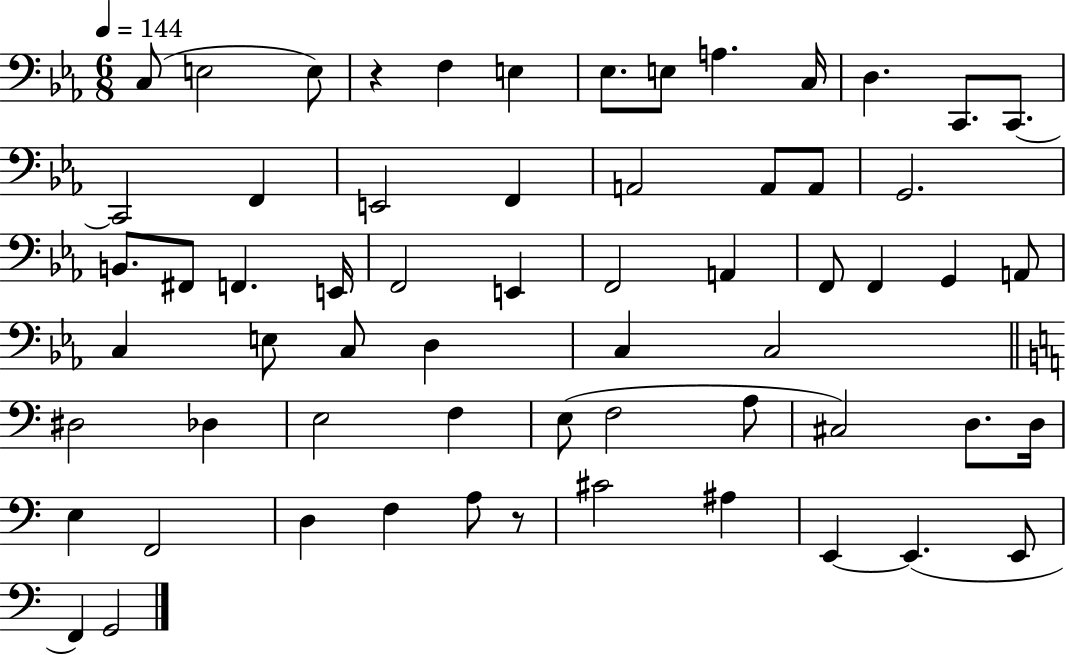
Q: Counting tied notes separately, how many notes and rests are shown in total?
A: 62